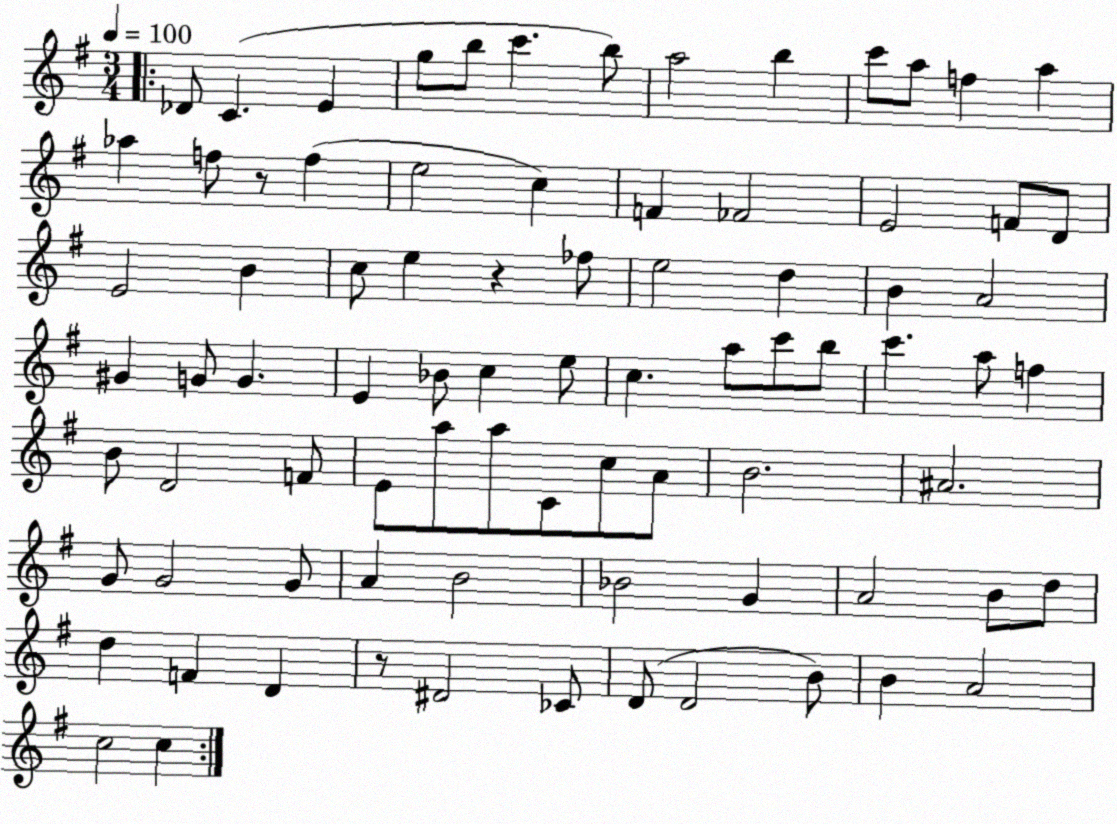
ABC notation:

X:1
T:
M:3/4
L:1/8
Q:1/4=100
K:G
|: _D (C3 E2 | g b c'3 b) | a4 b2 | c' a =f2 a2 |
_a2 =f z (=f2 | e4 c2) | =F2 _F4 | E4 =F D |
E4 B2 | c e2 z2 _f | e4 d2 | B2 A4 |
^G2 =G =G3 | E2 _B c2 e | c3 a c' b | c'3 a =f2 |
B D4 =F | E a a C c A | B6 | ^A6 |
G G4 G | A2 B4 | _B4 G2 | A4 B d |
d2 =F2 D2 | z ^D4 _C | (D D4 B) | B2 A4 |
c4 c2 :|